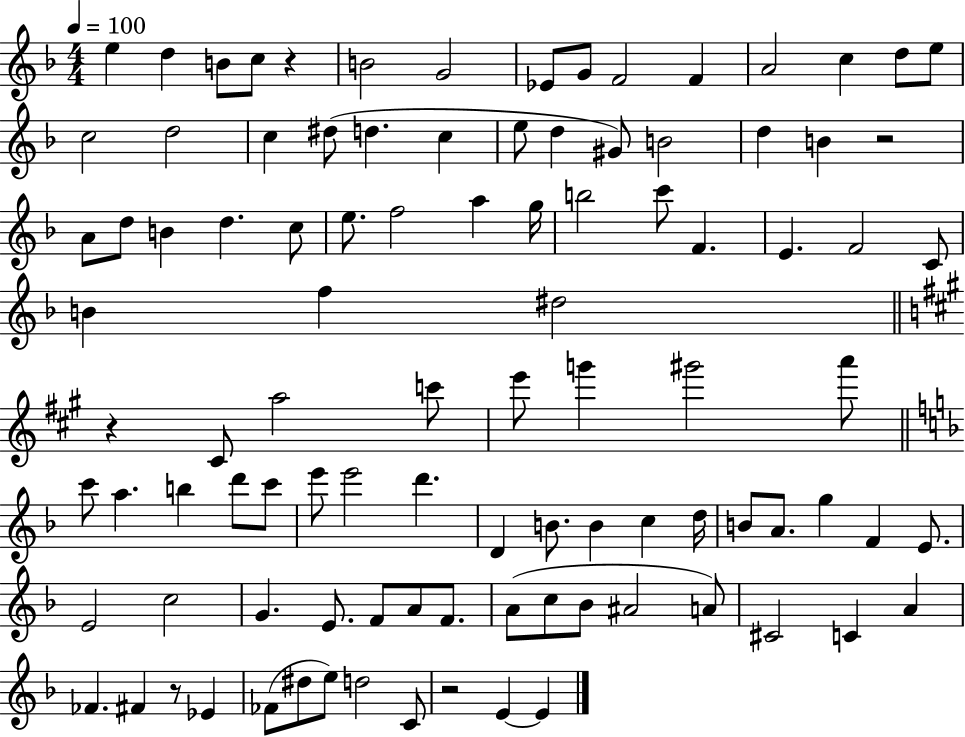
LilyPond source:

{
  \clef treble
  \numericTimeSignature
  \time 4/4
  \key f \major
  \tempo 4 = 100
  e''4 d''4 b'8 c''8 r4 | b'2 g'2 | ees'8 g'8 f'2 f'4 | a'2 c''4 d''8 e''8 | \break c''2 d''2 | c''4 dis''8( d''4. c''4 | e''8 d''4 gis'8) b'2 | d''4 b'4 r2 | \break a'8 d''8 b'4 d''4. c''8 | e''8. f''2 a''4 g''16 | b''2 c'''8 f'4. | e'4. f'2 c'8 | \break b'4 f''4 dis''2 | \bar "||" \break \key a \major r4 cis'8 a''2 c'''8 | e'''8 g'''4 gis'''2 a'''8 | \bar "||" \break \key d \minor c'''8 a''4. b''4 d'''8 c'''8 | e'''8 e'''2 d'''4. | d'4 b'8. b'4 c''4 d''16 | b'8 a'8. g''4 f'4 e'8. | \break e'2 c''2 | g'4. e'8. f'8 a'8 f'8. | a'8( c''8 bes'8 ais'2 a'8) | cis'2 c'4 a'4 | \break fes'4. fis'4 r8 ees'4 | fes'8( dis''8 e''8) d''2 c'8 | r2 e'4~ e'4 | \bar "|."
}